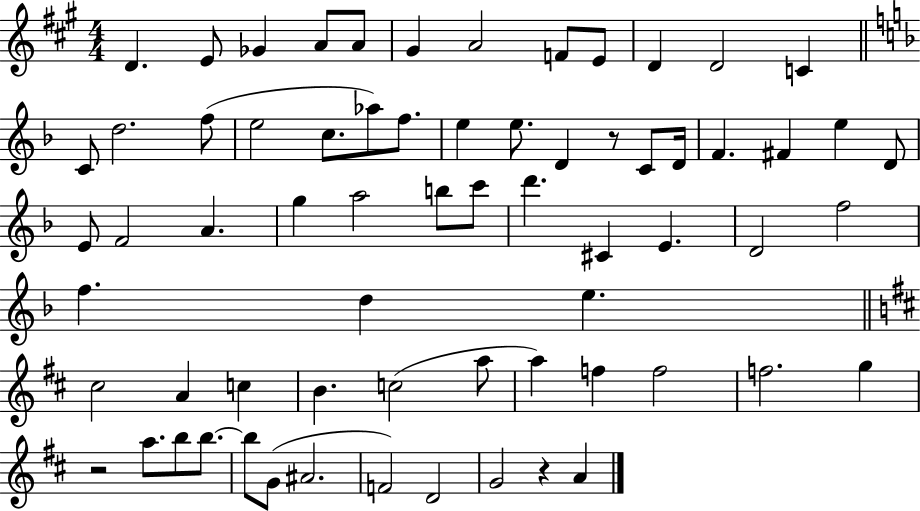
D4/q. E4/e Gb4/q A4/e A4/e G#4/q A4/h F4/e E4/e D4/q D4/h C4/q C4/e D5/h. F5/e E5/h C5/e. Ab5/e F5/e. E5/q E5/e. D4/q R/e C4/e D4/s F4/q. F#4/q E5/q D4/e E4/e F4/h A4/q. G5/q A5/h B5/e C6/e D6/q. C#4/q E4/q. D4/h F5/h F5/q. D5/q E5/q. C#5/h A4/q C5/q B4/q. C5/h A5/e A5/q F5/q F5/h F5/h. G5/q R/h A5/e. B5/e B5/e. B5/e G4/e A#4/h. F4/h D4/h G4/h R/q A4/q